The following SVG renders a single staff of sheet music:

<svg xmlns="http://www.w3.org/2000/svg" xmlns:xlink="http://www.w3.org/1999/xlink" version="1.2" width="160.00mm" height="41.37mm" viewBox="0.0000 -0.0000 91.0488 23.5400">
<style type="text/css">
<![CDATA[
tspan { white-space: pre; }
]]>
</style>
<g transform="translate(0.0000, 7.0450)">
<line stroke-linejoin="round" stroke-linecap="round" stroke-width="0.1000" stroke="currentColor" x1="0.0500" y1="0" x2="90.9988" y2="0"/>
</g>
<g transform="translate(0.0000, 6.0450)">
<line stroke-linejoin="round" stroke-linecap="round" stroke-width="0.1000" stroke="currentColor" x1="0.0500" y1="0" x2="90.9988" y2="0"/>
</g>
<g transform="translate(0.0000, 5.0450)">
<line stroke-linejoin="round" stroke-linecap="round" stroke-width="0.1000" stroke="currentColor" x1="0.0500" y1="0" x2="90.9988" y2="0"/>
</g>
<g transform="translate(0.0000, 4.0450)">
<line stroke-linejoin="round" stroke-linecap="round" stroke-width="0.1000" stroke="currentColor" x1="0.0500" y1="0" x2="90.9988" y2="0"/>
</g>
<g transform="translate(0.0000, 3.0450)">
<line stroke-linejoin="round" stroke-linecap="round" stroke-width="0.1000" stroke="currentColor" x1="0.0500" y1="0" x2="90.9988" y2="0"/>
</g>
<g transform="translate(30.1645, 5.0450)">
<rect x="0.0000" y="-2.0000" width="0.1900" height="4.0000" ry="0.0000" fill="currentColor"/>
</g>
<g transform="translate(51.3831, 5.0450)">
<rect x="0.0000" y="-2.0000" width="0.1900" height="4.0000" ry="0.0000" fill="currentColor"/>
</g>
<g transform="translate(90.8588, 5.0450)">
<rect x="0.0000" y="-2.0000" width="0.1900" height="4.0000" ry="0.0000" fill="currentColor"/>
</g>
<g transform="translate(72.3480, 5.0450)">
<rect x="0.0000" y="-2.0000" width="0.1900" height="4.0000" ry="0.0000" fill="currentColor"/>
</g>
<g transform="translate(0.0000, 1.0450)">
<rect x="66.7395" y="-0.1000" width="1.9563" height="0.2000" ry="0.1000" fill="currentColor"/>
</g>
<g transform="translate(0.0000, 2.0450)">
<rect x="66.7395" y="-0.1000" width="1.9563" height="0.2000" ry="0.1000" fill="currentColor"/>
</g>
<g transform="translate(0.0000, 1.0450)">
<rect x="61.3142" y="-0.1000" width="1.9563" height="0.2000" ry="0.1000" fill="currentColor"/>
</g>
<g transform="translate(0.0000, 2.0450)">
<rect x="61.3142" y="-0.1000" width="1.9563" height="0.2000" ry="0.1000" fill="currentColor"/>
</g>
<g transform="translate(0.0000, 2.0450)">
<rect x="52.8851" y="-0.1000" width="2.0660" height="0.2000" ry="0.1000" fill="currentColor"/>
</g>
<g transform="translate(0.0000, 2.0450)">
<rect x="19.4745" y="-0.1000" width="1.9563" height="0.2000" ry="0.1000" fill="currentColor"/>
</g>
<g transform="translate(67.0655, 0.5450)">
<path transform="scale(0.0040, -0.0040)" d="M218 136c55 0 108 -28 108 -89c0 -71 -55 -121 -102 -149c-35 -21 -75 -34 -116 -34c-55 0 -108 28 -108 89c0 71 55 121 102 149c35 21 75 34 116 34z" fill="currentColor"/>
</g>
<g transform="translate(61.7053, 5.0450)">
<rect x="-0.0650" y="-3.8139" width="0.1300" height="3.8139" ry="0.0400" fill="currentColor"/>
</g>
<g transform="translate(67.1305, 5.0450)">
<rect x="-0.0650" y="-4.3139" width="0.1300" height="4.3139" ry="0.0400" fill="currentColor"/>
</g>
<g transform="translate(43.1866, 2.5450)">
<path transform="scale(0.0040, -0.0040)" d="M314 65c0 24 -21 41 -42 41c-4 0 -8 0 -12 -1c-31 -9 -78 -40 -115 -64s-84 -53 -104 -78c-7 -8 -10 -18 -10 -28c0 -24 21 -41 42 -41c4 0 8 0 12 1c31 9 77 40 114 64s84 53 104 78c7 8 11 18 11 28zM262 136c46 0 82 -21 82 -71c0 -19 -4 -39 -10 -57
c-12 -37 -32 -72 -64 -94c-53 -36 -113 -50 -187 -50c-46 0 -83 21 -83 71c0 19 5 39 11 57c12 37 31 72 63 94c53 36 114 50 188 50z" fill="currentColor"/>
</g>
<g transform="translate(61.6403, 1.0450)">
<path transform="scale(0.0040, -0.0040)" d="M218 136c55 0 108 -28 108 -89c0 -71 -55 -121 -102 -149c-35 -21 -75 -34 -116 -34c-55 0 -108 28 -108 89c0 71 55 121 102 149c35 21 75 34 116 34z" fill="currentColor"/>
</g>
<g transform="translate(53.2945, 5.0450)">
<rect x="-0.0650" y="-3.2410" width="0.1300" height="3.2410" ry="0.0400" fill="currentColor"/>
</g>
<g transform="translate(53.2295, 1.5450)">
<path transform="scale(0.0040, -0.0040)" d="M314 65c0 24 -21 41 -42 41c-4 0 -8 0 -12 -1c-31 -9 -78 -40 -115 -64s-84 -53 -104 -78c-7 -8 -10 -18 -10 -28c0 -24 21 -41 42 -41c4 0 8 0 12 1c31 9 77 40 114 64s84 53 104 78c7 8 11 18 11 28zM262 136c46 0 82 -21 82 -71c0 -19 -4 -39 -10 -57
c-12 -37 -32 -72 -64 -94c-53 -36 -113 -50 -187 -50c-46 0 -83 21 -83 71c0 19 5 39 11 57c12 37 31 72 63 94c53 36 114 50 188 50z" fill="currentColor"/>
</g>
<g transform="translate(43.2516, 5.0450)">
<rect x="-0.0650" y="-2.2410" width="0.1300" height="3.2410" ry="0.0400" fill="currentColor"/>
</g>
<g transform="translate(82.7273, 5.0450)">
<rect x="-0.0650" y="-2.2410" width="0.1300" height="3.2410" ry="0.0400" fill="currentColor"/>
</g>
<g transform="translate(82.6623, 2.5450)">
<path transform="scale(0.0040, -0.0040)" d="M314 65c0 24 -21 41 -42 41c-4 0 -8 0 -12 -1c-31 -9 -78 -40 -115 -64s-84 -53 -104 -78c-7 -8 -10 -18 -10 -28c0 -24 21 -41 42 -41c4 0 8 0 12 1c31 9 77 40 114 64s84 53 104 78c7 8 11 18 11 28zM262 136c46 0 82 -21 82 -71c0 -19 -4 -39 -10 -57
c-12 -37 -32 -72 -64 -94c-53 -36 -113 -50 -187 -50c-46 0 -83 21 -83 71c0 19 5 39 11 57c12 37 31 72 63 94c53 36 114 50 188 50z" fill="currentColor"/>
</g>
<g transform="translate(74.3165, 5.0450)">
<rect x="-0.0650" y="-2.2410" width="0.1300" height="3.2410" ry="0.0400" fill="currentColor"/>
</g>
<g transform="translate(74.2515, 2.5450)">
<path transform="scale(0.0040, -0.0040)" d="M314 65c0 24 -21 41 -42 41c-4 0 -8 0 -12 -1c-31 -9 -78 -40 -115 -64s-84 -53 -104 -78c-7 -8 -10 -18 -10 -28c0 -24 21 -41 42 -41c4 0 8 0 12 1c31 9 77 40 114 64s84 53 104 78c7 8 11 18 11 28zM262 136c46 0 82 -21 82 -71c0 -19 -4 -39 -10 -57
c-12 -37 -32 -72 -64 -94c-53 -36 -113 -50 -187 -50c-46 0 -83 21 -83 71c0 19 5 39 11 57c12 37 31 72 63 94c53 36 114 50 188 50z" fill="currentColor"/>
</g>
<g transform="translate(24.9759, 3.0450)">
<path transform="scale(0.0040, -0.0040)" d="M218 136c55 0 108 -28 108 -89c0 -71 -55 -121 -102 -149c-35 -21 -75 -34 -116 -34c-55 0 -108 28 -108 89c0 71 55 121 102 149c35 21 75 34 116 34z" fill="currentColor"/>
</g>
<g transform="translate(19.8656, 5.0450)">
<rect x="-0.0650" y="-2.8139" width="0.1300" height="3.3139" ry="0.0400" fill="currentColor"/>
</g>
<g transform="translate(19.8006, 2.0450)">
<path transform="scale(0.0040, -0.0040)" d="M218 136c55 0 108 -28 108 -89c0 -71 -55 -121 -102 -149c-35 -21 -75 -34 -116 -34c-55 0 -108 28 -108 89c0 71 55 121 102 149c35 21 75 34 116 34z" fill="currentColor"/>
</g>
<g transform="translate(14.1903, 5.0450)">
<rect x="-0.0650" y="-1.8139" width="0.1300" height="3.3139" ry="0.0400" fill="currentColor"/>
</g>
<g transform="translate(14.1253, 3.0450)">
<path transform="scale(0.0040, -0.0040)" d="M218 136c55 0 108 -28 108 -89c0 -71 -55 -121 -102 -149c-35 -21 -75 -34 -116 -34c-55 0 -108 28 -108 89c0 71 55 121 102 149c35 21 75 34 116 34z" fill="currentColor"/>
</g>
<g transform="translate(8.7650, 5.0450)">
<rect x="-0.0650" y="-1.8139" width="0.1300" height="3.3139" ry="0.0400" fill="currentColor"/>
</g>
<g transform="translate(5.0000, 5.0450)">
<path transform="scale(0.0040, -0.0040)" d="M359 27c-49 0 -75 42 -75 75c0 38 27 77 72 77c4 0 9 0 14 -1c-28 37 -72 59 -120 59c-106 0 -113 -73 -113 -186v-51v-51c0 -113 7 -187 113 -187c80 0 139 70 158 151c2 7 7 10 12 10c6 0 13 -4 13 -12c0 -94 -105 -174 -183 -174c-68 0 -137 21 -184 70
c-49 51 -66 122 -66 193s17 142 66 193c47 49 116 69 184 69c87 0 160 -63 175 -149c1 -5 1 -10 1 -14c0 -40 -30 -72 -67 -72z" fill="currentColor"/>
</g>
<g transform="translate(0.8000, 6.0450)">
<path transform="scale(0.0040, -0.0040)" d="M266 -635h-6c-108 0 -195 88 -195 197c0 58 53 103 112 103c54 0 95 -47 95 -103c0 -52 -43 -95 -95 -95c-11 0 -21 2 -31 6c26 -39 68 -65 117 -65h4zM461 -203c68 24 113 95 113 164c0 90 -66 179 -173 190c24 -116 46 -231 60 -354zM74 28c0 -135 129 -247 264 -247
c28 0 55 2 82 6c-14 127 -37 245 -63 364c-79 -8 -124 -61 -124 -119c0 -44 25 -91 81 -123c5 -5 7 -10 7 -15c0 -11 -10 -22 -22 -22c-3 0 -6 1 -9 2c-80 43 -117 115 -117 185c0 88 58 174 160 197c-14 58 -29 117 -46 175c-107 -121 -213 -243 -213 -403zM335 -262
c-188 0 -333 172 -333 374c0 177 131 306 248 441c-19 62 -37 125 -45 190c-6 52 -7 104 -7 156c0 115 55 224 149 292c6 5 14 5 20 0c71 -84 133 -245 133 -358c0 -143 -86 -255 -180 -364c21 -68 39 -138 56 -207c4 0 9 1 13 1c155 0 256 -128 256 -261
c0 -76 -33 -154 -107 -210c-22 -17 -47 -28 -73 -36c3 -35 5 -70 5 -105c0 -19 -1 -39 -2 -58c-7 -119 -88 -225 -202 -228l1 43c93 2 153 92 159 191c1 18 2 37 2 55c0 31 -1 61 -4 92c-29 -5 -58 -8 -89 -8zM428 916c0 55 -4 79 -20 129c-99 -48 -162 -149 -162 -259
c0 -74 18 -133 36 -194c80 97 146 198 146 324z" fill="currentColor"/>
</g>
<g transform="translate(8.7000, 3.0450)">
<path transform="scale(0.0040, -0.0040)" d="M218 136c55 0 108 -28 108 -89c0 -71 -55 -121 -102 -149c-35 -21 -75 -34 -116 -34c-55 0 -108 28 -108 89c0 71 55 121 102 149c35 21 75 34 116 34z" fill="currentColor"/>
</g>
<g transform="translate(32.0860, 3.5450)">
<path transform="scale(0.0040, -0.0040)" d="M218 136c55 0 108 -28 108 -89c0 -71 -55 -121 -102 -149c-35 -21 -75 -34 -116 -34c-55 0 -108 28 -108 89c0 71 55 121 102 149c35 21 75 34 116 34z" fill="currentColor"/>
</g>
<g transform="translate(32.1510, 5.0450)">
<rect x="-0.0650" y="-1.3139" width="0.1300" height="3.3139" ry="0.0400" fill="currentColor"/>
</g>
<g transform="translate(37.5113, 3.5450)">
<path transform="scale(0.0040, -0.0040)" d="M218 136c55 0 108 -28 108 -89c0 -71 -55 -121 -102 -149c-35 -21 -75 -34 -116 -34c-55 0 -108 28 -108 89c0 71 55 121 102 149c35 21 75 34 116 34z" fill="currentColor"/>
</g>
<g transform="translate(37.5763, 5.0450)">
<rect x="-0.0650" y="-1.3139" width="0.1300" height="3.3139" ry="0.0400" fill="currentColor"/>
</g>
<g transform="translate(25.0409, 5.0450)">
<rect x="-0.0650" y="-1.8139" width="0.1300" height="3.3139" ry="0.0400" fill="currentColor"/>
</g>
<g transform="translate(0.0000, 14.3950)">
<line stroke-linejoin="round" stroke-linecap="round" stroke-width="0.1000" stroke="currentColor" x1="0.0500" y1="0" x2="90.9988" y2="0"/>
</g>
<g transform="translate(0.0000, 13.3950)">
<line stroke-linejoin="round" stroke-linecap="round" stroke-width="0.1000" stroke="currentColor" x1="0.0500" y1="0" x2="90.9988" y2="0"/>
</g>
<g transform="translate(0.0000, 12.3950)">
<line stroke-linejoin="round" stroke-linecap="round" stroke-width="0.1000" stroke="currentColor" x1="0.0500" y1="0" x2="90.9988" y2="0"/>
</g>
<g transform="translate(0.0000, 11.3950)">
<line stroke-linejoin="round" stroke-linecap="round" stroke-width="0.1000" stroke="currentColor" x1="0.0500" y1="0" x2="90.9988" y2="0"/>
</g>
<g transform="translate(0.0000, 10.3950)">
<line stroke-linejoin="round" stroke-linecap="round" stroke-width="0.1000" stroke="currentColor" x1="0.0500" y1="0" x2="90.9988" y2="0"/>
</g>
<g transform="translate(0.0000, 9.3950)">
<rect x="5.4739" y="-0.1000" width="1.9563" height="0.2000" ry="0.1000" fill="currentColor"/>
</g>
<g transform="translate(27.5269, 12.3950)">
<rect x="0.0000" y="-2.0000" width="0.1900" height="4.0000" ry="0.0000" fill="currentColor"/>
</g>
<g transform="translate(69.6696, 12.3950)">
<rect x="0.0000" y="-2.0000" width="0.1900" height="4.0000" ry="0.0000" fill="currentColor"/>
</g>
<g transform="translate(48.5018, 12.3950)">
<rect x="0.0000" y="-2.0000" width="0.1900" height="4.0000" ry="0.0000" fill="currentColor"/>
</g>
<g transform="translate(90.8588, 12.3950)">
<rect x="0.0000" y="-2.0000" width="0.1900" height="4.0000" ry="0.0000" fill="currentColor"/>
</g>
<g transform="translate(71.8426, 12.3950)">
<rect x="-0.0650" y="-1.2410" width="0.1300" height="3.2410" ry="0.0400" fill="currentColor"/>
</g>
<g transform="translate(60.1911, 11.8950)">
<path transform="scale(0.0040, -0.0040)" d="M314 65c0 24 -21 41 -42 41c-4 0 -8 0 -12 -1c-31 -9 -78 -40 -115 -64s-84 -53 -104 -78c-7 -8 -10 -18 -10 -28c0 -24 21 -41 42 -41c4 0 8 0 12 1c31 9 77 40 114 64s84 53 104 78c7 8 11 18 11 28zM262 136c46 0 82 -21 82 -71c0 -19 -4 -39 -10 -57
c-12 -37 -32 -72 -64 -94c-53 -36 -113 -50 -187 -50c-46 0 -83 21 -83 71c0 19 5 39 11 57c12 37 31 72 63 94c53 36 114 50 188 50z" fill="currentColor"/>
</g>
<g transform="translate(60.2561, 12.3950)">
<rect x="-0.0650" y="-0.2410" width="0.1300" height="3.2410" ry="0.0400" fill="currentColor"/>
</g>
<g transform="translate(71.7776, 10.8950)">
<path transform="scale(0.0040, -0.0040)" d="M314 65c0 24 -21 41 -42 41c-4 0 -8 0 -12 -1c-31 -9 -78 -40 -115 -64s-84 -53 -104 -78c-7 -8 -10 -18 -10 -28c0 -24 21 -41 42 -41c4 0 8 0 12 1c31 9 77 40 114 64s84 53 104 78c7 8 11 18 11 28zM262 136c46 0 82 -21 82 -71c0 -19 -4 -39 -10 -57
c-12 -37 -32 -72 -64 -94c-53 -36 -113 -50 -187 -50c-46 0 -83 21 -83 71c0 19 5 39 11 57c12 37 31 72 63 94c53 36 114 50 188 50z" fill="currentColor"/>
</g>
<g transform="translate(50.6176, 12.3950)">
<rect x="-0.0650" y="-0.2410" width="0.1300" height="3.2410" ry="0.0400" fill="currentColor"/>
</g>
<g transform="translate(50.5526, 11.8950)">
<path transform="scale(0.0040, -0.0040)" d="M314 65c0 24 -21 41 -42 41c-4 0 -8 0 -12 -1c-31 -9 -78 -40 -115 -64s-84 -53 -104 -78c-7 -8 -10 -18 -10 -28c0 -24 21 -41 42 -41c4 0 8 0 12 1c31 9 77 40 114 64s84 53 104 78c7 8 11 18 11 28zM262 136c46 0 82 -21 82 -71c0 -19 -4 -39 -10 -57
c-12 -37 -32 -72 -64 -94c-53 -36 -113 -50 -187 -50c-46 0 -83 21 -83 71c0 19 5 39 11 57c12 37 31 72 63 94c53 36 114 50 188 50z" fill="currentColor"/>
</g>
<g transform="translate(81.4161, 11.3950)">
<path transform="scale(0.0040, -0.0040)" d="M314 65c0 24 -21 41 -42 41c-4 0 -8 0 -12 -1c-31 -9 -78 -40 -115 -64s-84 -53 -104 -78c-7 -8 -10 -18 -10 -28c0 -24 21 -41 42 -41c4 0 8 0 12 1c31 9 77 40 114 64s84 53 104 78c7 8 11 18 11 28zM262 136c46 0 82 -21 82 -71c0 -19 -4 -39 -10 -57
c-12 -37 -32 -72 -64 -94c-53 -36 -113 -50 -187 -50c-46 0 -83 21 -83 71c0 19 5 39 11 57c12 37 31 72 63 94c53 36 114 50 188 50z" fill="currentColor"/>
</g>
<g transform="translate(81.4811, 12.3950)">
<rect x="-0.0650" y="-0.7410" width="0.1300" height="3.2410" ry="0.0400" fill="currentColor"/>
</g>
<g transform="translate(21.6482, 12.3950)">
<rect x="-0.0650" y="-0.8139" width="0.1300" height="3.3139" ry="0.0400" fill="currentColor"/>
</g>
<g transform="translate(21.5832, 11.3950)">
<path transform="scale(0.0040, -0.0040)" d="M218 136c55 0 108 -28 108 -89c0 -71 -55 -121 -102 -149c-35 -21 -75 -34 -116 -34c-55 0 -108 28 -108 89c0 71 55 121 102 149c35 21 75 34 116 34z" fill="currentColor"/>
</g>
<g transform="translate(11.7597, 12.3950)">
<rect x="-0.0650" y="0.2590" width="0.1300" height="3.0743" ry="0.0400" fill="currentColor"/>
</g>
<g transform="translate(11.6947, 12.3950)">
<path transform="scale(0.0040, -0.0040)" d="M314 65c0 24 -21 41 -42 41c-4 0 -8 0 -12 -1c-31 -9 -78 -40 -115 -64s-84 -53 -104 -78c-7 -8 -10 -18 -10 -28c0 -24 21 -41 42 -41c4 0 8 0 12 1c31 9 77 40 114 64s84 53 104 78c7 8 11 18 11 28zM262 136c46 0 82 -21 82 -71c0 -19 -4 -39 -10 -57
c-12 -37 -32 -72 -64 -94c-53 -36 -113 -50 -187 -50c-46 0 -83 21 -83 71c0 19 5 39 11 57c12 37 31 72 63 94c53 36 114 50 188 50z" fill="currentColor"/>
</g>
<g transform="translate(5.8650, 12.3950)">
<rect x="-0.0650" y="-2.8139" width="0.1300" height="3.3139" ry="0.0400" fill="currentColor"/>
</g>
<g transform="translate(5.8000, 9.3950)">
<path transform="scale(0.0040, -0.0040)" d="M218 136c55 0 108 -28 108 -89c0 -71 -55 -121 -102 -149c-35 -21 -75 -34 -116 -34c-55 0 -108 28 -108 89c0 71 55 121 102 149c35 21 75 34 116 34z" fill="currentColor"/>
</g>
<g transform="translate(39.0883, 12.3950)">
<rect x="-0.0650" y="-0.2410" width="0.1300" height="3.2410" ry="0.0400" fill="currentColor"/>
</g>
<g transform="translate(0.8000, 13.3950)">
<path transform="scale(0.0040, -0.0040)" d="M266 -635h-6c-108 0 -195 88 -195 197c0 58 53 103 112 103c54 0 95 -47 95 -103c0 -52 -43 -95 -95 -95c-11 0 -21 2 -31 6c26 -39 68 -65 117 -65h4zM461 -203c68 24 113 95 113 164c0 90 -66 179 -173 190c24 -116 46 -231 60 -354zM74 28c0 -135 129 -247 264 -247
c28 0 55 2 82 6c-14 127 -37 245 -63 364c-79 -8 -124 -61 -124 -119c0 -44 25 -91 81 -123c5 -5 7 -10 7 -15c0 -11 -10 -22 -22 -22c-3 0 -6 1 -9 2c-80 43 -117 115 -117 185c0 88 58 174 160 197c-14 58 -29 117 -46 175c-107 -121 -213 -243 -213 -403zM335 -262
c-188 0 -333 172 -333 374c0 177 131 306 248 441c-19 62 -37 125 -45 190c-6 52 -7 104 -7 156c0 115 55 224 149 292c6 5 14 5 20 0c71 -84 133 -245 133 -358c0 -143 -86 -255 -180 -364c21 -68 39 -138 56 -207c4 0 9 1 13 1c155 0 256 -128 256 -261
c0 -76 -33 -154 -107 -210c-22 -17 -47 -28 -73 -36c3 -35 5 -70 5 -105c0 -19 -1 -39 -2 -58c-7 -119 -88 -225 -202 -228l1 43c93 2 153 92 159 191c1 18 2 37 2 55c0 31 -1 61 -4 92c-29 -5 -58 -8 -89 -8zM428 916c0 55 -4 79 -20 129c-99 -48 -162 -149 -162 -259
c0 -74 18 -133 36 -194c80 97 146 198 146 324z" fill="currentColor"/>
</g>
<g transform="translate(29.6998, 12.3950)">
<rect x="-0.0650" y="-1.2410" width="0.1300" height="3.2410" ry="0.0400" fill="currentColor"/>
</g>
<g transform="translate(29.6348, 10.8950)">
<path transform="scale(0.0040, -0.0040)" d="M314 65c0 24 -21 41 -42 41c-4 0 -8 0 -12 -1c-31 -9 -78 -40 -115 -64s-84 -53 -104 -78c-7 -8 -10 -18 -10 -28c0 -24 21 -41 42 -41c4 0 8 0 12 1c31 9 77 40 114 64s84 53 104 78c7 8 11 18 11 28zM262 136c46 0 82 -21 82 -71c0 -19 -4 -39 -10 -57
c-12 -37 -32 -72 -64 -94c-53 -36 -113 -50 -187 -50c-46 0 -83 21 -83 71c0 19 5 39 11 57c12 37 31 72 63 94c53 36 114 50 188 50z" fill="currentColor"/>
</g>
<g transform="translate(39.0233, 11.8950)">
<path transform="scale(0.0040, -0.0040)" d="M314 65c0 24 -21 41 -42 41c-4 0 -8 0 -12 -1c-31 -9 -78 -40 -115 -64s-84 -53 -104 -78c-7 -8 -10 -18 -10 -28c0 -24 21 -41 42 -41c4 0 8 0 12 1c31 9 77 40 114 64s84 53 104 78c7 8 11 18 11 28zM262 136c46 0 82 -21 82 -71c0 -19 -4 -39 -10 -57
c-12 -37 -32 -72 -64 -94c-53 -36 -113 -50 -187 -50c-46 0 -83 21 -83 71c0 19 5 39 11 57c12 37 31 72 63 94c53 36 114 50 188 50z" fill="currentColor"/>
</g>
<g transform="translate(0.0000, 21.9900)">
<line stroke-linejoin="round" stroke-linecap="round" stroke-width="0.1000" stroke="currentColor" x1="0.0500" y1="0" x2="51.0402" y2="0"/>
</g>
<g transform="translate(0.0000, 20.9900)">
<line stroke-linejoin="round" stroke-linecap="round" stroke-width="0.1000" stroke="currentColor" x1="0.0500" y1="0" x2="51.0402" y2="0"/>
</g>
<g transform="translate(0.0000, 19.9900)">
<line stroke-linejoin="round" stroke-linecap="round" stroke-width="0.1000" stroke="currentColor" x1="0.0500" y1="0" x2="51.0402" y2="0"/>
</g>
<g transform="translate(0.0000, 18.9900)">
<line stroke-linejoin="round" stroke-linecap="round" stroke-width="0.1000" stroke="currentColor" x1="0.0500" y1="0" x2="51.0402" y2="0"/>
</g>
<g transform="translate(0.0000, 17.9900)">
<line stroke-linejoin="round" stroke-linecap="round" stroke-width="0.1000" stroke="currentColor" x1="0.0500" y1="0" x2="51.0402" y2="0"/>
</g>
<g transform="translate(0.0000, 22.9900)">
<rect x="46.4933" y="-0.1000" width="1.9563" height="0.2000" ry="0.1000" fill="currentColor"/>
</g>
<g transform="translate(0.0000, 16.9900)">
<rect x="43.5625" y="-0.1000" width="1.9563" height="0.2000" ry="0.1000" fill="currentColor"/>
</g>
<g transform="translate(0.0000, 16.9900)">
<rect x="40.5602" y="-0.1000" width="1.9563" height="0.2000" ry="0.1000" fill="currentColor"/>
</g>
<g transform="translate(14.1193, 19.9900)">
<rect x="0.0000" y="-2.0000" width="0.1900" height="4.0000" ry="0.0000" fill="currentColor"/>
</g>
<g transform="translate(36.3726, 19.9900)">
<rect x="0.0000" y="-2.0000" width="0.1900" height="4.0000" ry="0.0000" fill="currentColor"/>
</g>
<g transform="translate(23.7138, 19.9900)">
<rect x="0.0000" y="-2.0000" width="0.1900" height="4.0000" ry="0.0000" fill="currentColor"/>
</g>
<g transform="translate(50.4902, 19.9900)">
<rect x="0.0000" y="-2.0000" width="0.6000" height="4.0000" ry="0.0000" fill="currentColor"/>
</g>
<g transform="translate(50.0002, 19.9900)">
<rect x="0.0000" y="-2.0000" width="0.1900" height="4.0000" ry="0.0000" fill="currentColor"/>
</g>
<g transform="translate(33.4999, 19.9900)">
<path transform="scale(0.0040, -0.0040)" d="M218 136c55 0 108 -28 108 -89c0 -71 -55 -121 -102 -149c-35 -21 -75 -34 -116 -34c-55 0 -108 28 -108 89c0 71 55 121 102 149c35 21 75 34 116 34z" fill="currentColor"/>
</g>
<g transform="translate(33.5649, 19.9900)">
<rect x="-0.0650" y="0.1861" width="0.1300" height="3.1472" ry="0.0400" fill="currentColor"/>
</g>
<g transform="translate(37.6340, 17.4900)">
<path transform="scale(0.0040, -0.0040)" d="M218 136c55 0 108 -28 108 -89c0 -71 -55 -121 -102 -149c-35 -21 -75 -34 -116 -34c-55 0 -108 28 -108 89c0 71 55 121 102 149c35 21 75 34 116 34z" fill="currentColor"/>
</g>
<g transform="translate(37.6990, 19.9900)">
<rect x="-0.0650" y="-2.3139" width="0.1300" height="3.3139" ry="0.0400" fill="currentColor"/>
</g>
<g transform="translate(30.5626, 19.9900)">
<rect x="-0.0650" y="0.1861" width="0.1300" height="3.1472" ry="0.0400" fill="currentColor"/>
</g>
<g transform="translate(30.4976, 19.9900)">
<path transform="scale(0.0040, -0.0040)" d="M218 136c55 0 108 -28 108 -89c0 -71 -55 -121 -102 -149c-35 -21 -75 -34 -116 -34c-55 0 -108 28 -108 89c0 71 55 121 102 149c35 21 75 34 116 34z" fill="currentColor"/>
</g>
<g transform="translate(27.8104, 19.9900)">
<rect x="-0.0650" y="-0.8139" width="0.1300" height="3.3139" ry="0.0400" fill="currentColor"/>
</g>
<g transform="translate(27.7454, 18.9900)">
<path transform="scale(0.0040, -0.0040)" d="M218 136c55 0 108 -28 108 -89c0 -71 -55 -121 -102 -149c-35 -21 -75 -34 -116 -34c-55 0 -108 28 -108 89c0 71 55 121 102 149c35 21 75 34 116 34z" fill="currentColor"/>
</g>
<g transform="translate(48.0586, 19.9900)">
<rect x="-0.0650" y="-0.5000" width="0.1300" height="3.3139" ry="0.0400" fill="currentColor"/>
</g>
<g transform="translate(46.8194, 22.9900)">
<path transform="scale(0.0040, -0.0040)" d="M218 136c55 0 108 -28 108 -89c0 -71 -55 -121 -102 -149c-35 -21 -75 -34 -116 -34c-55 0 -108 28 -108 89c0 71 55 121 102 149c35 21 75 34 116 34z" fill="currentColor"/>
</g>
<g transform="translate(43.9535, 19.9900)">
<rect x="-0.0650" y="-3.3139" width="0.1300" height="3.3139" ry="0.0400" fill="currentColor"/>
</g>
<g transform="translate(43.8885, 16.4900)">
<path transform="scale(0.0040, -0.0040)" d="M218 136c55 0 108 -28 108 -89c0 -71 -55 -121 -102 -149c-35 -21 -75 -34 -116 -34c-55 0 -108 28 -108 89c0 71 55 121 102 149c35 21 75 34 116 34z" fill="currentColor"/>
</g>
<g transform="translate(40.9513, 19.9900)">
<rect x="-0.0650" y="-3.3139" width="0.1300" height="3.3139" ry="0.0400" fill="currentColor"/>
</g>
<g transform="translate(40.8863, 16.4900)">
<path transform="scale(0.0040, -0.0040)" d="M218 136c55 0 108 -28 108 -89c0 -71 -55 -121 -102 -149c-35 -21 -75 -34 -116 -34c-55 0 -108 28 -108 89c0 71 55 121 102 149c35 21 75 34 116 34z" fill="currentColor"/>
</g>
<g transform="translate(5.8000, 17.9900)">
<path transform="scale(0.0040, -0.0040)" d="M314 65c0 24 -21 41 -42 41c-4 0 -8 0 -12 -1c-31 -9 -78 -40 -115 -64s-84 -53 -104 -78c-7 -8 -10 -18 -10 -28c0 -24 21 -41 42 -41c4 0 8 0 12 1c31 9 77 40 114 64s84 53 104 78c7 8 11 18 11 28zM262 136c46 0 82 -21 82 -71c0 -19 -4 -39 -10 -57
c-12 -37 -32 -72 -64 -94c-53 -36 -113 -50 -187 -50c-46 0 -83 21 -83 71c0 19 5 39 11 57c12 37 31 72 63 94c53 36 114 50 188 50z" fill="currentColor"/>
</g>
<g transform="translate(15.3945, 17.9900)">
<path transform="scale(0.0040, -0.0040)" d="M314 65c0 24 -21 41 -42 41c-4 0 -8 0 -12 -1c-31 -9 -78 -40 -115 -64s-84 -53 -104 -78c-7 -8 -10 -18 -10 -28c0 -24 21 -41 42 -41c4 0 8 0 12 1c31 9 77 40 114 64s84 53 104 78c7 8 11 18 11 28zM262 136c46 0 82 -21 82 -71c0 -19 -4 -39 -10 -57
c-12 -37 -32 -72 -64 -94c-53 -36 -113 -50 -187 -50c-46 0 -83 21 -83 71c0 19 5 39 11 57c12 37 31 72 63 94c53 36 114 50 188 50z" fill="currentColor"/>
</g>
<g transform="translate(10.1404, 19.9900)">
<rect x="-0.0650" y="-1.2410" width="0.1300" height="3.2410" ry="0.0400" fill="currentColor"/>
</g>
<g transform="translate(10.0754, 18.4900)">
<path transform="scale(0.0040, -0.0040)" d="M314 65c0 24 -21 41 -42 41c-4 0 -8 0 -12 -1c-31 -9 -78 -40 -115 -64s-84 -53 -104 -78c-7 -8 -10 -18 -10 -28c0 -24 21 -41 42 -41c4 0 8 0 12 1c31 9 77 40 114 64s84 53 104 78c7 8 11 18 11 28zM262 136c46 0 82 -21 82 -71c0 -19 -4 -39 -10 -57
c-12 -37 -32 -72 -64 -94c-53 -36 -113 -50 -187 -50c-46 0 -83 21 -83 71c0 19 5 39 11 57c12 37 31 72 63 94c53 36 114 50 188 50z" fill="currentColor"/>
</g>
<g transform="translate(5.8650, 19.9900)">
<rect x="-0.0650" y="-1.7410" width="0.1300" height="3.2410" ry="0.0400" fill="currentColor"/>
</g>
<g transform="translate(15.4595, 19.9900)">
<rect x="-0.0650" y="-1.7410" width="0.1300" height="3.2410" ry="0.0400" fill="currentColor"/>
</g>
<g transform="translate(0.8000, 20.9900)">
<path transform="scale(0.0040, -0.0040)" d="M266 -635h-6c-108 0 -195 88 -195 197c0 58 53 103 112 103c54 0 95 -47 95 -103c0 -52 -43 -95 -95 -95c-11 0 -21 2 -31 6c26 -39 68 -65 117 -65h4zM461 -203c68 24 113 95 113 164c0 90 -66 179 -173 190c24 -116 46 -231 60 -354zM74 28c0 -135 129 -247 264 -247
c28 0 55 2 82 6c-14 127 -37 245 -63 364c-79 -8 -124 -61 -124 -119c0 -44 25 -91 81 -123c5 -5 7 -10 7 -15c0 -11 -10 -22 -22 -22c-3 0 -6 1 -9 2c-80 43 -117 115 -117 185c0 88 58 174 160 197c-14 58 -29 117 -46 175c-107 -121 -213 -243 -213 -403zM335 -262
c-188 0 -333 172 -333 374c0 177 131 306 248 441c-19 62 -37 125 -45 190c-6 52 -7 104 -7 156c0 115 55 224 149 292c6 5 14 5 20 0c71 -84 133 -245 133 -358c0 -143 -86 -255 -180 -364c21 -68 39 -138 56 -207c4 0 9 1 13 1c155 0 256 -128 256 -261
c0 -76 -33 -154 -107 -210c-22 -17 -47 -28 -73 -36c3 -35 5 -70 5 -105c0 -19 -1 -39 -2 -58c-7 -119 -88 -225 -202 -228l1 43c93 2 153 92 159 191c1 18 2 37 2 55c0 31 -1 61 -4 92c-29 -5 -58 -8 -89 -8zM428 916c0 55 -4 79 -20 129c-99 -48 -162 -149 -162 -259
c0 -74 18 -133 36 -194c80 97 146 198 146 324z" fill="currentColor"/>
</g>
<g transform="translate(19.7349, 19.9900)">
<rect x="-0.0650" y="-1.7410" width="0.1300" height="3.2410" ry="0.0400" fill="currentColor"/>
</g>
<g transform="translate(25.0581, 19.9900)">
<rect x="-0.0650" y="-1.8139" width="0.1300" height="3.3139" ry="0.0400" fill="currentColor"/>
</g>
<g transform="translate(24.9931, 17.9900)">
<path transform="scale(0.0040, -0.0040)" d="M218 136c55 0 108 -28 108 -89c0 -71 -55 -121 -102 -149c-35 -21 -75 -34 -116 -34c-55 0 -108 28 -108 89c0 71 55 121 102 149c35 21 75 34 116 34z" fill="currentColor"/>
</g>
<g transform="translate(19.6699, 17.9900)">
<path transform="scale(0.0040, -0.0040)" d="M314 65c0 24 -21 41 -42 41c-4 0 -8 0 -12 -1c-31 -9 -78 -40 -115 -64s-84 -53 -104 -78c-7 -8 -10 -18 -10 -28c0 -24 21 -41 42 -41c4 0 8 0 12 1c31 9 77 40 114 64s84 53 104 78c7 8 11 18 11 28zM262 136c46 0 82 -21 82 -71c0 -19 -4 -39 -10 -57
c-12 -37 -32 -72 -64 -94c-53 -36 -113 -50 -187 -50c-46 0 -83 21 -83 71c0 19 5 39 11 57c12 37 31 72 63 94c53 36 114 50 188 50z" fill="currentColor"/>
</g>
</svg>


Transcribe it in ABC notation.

X:1
T:
M:C
L:1/8
K:C
f2 f2 a2 f2 | e2 e2 g4 | b4 c'2 d'2 | g4 g4 |
a2 B4 d2 | e4 c4 | c4 c4 | e4 d4 |
f4 e4 | f4 f4 | f2 d2 B2 B2 | g2 b2 b2 C2 |]